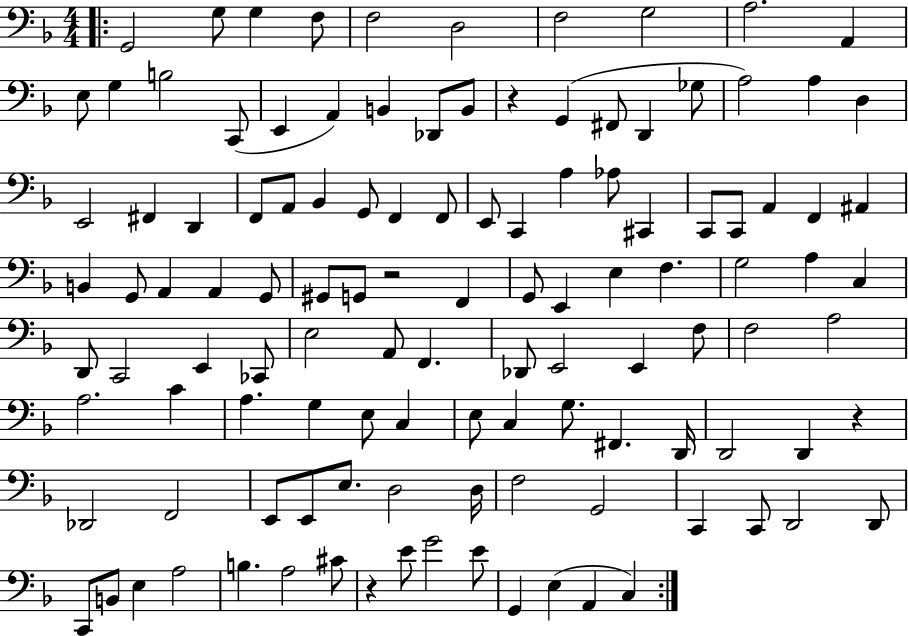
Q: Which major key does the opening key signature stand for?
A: F major